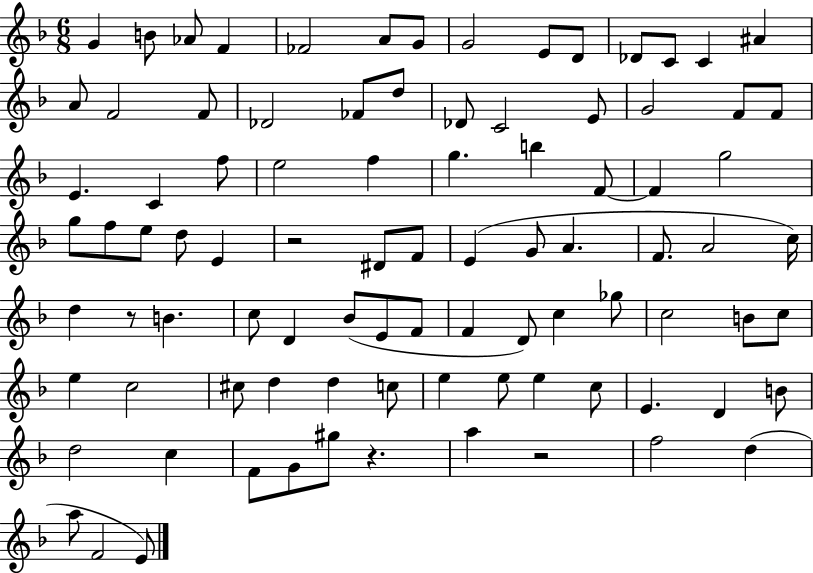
G4/q B4/e Ab4/e F4/q Fb4/h A4/e G4/e G4/h E4/e D4/e Db4/e C4/e C4/q A#4/q A4/e F4/h F4/e Db4/h Fb4/e D5/e Db4/e C4/h E4/e G4/h F4/e F4/e E4/q. C4/q F5/e E5/h F5/q G5/q. B5/q F4/e F4/q G5/h G5/e F5/e E5/e D5/e E4/q R/h D#4/e F4/e E4/q G4/e A4/q. F4/e. A4/h C5/s D5/q R/e B4/q. C5/e D4/q Bb4/e E4/e F4/e F4/q D4/e C5/q Gb5/e C5/h B4/e C5/e E5/q C5/h C#5/e D5/q D5/q C5/e E5/q E5/e E5/q C5/e E4/q. D4/q B4/e D5/h C5/q F4/e G4/e G#5/e R/q. A5/q R/h F5/h D5/q A5/e F4/h E4/e